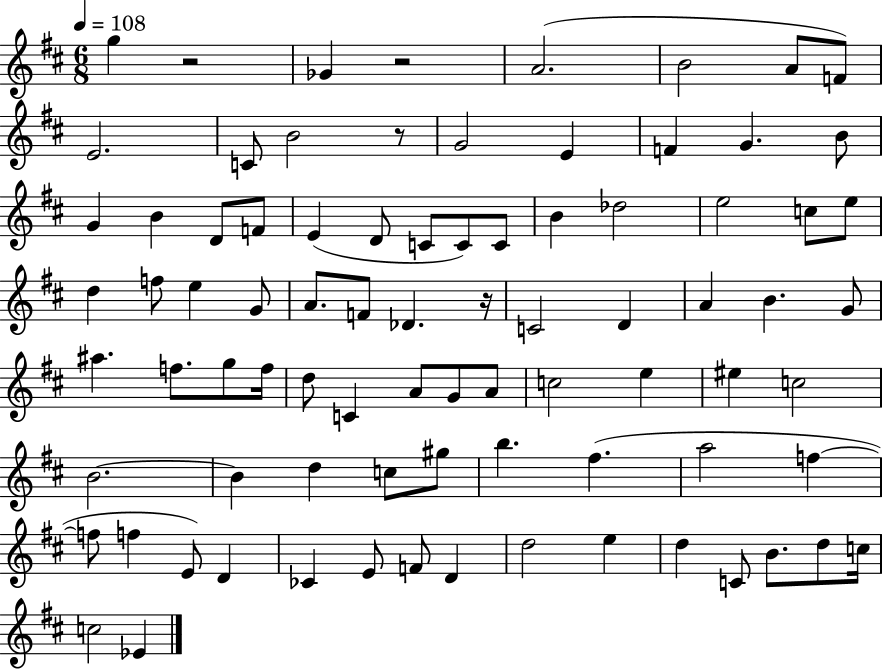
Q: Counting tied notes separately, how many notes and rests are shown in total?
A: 83